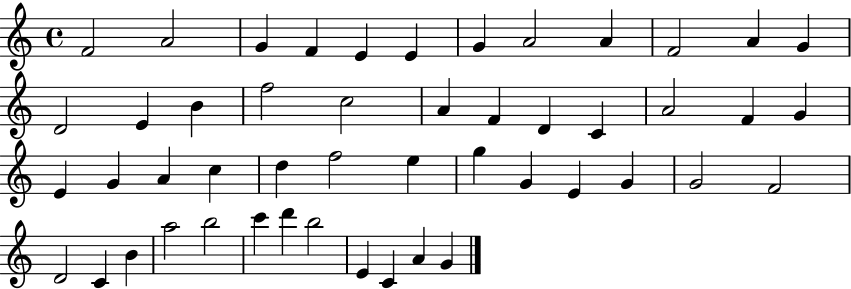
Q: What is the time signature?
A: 4/4